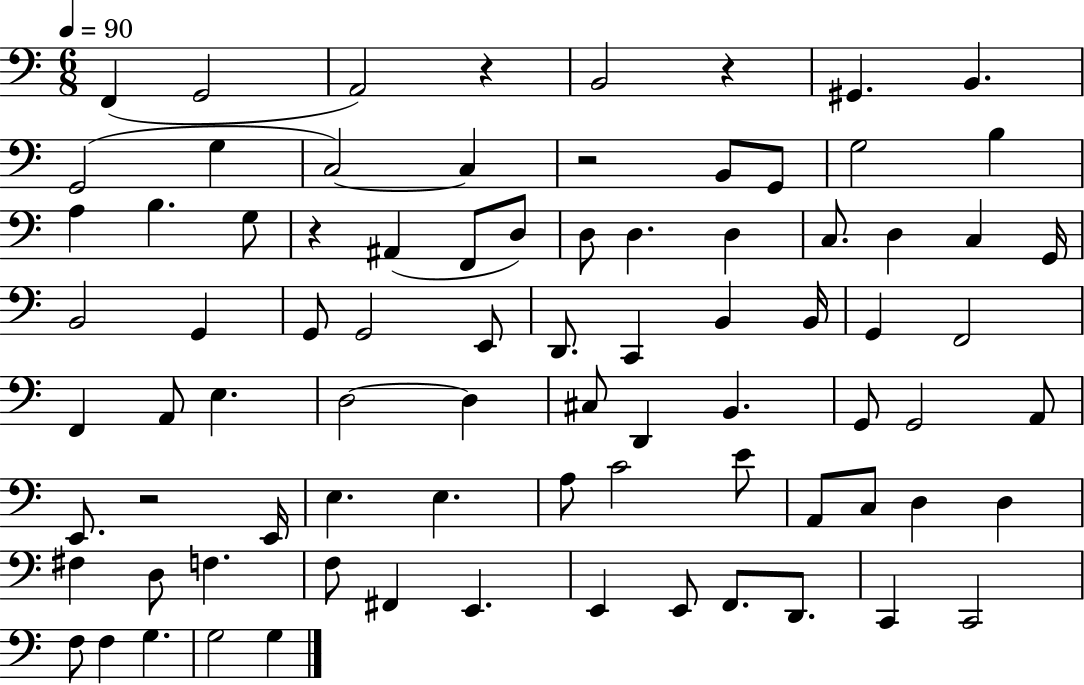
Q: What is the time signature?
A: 6/8